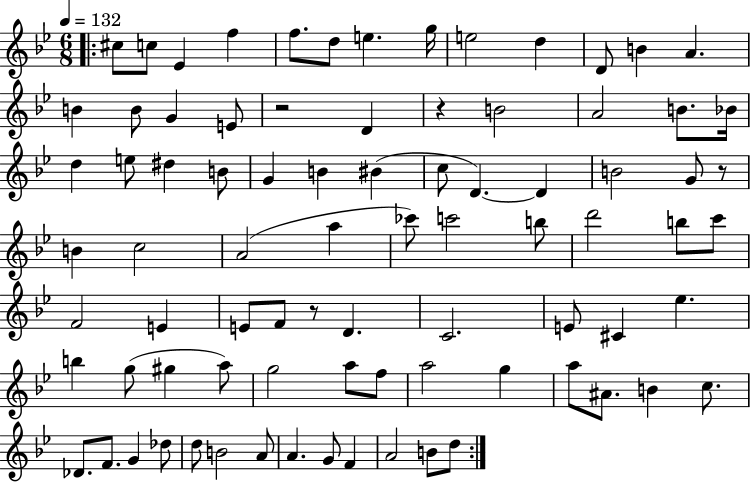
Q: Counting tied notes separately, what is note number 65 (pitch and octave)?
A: B4